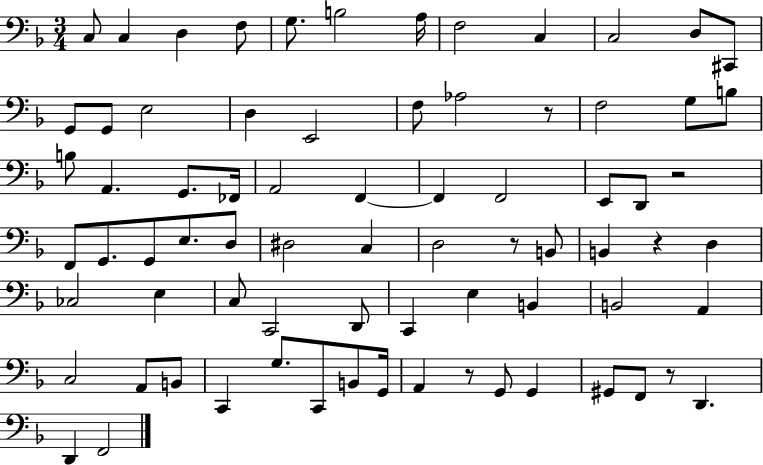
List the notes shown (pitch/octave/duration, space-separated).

C3/e C3/q D3/q F3/e G3/e. B3/h A3/s F3/h C3/q C3/h D3/e C#2/e G2/e G2/e E3/h D3/q E2/h F3/e Ab3/h R/e F3/h G3/e B3/e B3/e A2/q. G2/e. Fb2/s A2/h F2/q F2/q F2/h E2/e D2/e R/h F2/e G2/e. G2/e E3/e. D3/e D#3/h C3/q D3/h R/e B2/e B2/q R/q D3/q Cb3/h E3/q C3/e C2/h D2/e C2/q E3/q B2/q B2/h A2/q C3/h A2/e B2/e C2/q G3/e. C2/e B2/e G2/s A2/q R/e G2/e G2/q G#2/e F2/e R/e D2/q. D2/q F2/h